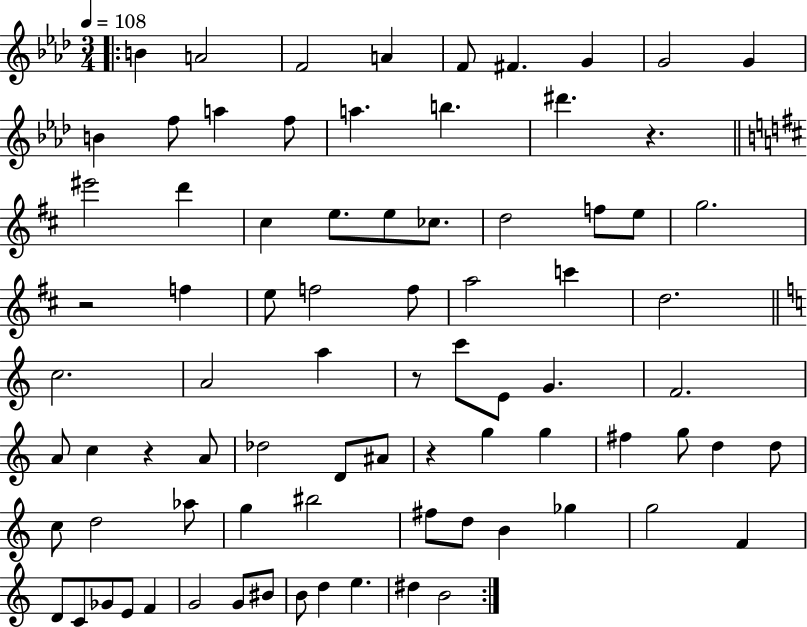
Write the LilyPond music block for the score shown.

{
  \clef treble
  \numericTimeSignature
  \time 3/4
  \key aes \major
  \tempo 4 = 108
  \repeat volta 2 { \bar ".|:" b'4 a'2 | f'2 a'4 | f'8 fis'4. g'4 | g'2 g'4 | \break b'4 f''8 a''4 f''8 | a''4. b''4. | dis'''4. r4. | \bar "||" \break \key d \major eis'''2 d'''4 | cis''4 e''8. e''8 ces''8. | d''2 f''8 e''8 | g''2. | \break r2 f''4 | e''8 f''2 f''8 | a''2 c'''4 | d''2. | \break \bar "||" \break \key c \major c''2. | a'2 a''4 | r8 c'''8 e'8 g'4. | f'2. | \break a'8 c''4 r4 a'8 | des''2 d'8 ais'8 | r4 g''4 g''4 | fis''4 g''8 d''4 d''8 | \break c''8 d''2 aes''8 | g''4 bis''2 | fis''8 d''8 b'4 ges''4 | g''2 f'4 | \break d'8 c'8 ges'8 e'8 f'4 | g'2 g'8 bis'8 | b'8 d''4 e''4. | dis''4 b'2 | \break }
}